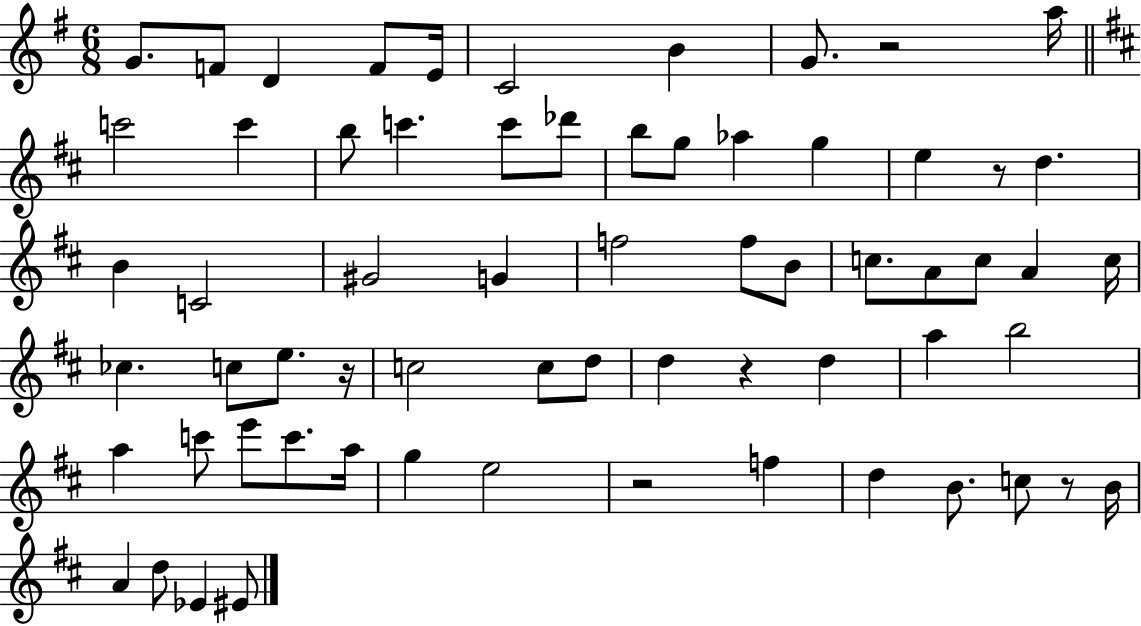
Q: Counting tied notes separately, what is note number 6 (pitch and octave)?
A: C4